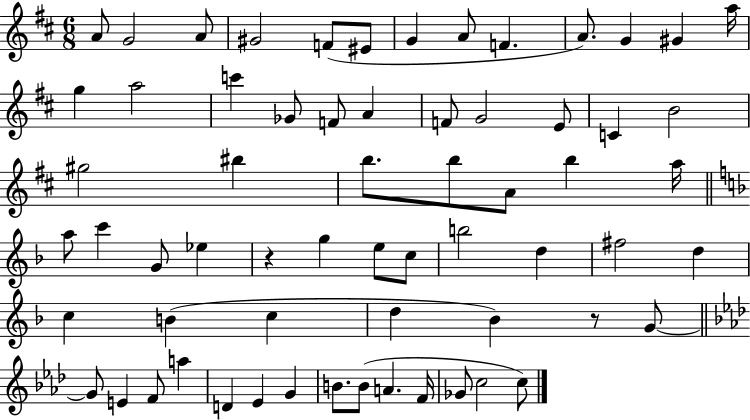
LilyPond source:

{
  \clef treble
  \numericTimeSignature
  \time 6/8
  \key d \major
  a'8 g'2 a'8 | gis'2 f'8( eis'8 | g'4 a'8 f'4. | a'8.) g'4 gis'4 a''16 | \break g''4 a''2 | c'''4 ges'8 f'8 a'4 | f'8 g'2 e'8 | c'4 b'2 | \break gis''2 bis''4 | b''8. b''8 a'8 b''4 a''16 | \bar "||" \break \key f \major a''8 c'''4 g'8 ees''4 | r4 g''4 e''8 c''8 | b''2 d''4 | fis''2 d''4 | \break c''4 b'4( c''4 | d''4 bes'4) r8 g'8~ | \bar "||" \break \key f \minor g'8 e'4 f'8 a''4 | d'4 ees'4 g'4 | b'8. b'8( a'4. f'16 | ges'8 c''2 c''8) | \break \bar "|."
}